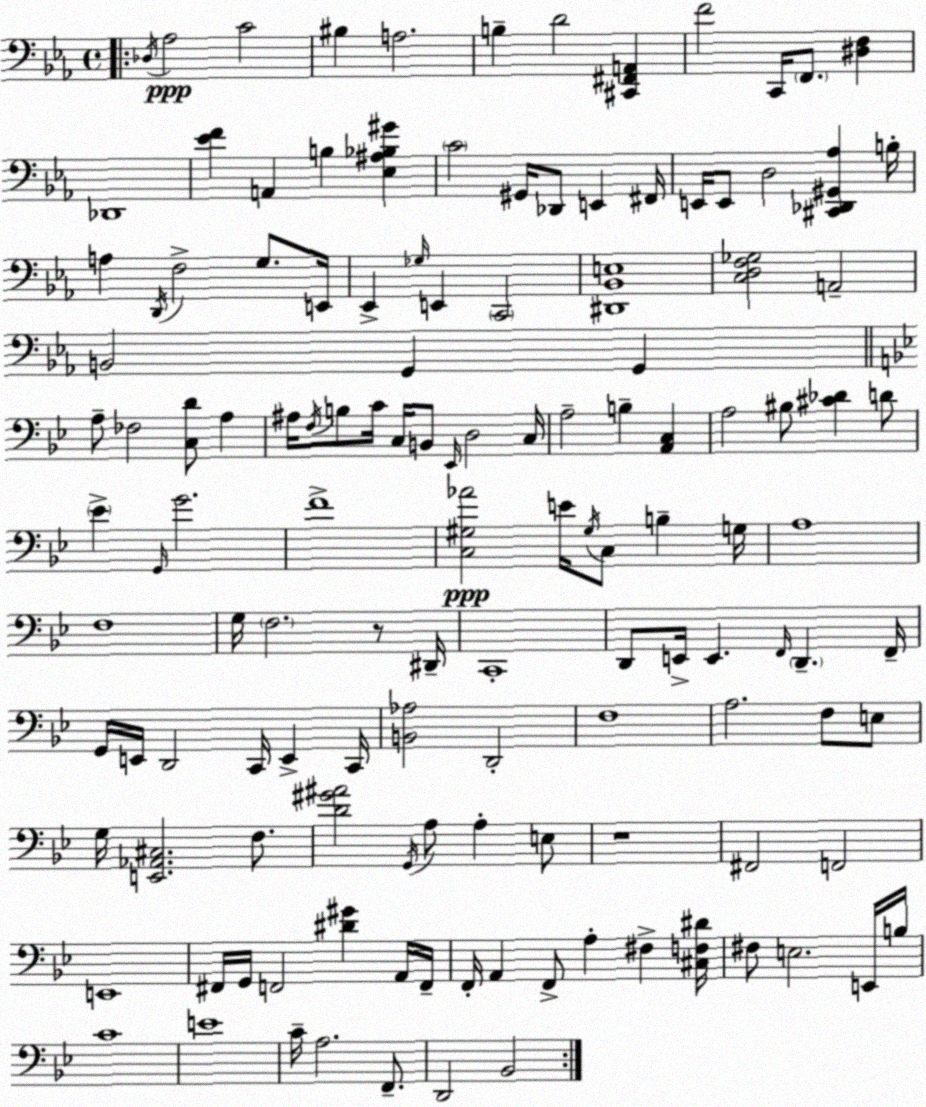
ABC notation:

X:1
T:
M:C
L:1/8
K:Eb clef=bass
|: {/_D,/2} !ppp!A,4 C4 | ^B,2 =A,6 | !tenuto!=B,2 D4 [^C,,^F,,=A,,]2 | F4 C,,/2 F,,3/2 [^D,F,]2 |
_D,,8 | [EF]2 =A,,2 =B,2 [E,^A,_B,^G]2 | C4 ^G,,/2 _D,, =E,,2 ^F,,/2 | =E,,/2 =E,, D,4 [^C,,_D,,^G,,A,]2 .=B,/2 |
=A,2 {/D,,/2} !accent!F,4 G,3/2 =E,,/2 | !accent!E,,2 {_G,/2} =E,,2 C,,4 | [^D,,B,,=E,]8 | [C,D,F,_G,]4 !tenuto!=A,,4 |
=B,,4 G,,2 G,,2 ||
K:Gm clef=bass
!tenuto!A, _F,4 [C,D] A,2 | ^A,/2 {/F,/2} =B, C/2 C,/2 =B,, {E,,/2} D,4 C,/2 | !tenuto!A,4 !tenuto!=B,2 [A,,C,]2 | A,4 ^B, [^C_D]2 =D |
!accent!E2 {G,,/2} G6 | !accent!F8 | !ppp![C,^G,_A]4 =E/2 {/^G,/2} C, !tenuto!=B,2 =G,/2 | A,8 |
F,8 | G,/2 F,6 z !tenuto!^D,,/2 | .C,,8 | D,, !accent!=E,,/2 =E,,3 {F,,/2} !tenuto!D,,3 !tenuto!F,,/2 |
G,,/2 =E,,/2 D,,4 C,,/2 !accent!=E,,2 C,,/2 | [=B,,_A,]4 .D,,4 | F,8 | A,6 F, =E, |
G,/2 [=E,,_A,,^C,]6 F,3/2 | [D^G^A]4 {/=G,,/2} =A, .=A,2 =E, | z8 | ^F,,4 =F,,4 |
=E,,8 | ^F,,/2 G,,/2 =F,,4 [^D^G]2 A,,/2 !tenuto!=F,,/2 | .F,,/2 A,,2 !accent!F,, .A,2 !accent!^F,2 [^C,=F,^D]/2 | ^F, =E,6 =E,,/2 =B,/2 |
C8 | =E8 | !tenuto!C/2 A,6 !tenuto!F,,3/2 | D,,4 B,,4 :|